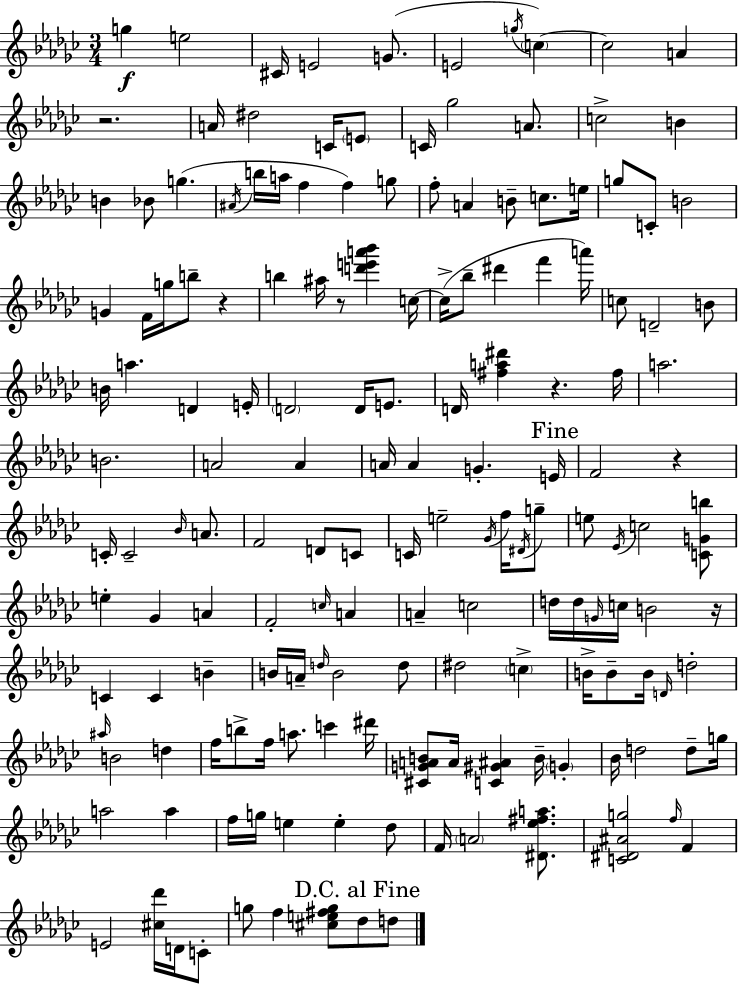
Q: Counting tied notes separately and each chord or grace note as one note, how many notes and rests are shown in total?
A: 162